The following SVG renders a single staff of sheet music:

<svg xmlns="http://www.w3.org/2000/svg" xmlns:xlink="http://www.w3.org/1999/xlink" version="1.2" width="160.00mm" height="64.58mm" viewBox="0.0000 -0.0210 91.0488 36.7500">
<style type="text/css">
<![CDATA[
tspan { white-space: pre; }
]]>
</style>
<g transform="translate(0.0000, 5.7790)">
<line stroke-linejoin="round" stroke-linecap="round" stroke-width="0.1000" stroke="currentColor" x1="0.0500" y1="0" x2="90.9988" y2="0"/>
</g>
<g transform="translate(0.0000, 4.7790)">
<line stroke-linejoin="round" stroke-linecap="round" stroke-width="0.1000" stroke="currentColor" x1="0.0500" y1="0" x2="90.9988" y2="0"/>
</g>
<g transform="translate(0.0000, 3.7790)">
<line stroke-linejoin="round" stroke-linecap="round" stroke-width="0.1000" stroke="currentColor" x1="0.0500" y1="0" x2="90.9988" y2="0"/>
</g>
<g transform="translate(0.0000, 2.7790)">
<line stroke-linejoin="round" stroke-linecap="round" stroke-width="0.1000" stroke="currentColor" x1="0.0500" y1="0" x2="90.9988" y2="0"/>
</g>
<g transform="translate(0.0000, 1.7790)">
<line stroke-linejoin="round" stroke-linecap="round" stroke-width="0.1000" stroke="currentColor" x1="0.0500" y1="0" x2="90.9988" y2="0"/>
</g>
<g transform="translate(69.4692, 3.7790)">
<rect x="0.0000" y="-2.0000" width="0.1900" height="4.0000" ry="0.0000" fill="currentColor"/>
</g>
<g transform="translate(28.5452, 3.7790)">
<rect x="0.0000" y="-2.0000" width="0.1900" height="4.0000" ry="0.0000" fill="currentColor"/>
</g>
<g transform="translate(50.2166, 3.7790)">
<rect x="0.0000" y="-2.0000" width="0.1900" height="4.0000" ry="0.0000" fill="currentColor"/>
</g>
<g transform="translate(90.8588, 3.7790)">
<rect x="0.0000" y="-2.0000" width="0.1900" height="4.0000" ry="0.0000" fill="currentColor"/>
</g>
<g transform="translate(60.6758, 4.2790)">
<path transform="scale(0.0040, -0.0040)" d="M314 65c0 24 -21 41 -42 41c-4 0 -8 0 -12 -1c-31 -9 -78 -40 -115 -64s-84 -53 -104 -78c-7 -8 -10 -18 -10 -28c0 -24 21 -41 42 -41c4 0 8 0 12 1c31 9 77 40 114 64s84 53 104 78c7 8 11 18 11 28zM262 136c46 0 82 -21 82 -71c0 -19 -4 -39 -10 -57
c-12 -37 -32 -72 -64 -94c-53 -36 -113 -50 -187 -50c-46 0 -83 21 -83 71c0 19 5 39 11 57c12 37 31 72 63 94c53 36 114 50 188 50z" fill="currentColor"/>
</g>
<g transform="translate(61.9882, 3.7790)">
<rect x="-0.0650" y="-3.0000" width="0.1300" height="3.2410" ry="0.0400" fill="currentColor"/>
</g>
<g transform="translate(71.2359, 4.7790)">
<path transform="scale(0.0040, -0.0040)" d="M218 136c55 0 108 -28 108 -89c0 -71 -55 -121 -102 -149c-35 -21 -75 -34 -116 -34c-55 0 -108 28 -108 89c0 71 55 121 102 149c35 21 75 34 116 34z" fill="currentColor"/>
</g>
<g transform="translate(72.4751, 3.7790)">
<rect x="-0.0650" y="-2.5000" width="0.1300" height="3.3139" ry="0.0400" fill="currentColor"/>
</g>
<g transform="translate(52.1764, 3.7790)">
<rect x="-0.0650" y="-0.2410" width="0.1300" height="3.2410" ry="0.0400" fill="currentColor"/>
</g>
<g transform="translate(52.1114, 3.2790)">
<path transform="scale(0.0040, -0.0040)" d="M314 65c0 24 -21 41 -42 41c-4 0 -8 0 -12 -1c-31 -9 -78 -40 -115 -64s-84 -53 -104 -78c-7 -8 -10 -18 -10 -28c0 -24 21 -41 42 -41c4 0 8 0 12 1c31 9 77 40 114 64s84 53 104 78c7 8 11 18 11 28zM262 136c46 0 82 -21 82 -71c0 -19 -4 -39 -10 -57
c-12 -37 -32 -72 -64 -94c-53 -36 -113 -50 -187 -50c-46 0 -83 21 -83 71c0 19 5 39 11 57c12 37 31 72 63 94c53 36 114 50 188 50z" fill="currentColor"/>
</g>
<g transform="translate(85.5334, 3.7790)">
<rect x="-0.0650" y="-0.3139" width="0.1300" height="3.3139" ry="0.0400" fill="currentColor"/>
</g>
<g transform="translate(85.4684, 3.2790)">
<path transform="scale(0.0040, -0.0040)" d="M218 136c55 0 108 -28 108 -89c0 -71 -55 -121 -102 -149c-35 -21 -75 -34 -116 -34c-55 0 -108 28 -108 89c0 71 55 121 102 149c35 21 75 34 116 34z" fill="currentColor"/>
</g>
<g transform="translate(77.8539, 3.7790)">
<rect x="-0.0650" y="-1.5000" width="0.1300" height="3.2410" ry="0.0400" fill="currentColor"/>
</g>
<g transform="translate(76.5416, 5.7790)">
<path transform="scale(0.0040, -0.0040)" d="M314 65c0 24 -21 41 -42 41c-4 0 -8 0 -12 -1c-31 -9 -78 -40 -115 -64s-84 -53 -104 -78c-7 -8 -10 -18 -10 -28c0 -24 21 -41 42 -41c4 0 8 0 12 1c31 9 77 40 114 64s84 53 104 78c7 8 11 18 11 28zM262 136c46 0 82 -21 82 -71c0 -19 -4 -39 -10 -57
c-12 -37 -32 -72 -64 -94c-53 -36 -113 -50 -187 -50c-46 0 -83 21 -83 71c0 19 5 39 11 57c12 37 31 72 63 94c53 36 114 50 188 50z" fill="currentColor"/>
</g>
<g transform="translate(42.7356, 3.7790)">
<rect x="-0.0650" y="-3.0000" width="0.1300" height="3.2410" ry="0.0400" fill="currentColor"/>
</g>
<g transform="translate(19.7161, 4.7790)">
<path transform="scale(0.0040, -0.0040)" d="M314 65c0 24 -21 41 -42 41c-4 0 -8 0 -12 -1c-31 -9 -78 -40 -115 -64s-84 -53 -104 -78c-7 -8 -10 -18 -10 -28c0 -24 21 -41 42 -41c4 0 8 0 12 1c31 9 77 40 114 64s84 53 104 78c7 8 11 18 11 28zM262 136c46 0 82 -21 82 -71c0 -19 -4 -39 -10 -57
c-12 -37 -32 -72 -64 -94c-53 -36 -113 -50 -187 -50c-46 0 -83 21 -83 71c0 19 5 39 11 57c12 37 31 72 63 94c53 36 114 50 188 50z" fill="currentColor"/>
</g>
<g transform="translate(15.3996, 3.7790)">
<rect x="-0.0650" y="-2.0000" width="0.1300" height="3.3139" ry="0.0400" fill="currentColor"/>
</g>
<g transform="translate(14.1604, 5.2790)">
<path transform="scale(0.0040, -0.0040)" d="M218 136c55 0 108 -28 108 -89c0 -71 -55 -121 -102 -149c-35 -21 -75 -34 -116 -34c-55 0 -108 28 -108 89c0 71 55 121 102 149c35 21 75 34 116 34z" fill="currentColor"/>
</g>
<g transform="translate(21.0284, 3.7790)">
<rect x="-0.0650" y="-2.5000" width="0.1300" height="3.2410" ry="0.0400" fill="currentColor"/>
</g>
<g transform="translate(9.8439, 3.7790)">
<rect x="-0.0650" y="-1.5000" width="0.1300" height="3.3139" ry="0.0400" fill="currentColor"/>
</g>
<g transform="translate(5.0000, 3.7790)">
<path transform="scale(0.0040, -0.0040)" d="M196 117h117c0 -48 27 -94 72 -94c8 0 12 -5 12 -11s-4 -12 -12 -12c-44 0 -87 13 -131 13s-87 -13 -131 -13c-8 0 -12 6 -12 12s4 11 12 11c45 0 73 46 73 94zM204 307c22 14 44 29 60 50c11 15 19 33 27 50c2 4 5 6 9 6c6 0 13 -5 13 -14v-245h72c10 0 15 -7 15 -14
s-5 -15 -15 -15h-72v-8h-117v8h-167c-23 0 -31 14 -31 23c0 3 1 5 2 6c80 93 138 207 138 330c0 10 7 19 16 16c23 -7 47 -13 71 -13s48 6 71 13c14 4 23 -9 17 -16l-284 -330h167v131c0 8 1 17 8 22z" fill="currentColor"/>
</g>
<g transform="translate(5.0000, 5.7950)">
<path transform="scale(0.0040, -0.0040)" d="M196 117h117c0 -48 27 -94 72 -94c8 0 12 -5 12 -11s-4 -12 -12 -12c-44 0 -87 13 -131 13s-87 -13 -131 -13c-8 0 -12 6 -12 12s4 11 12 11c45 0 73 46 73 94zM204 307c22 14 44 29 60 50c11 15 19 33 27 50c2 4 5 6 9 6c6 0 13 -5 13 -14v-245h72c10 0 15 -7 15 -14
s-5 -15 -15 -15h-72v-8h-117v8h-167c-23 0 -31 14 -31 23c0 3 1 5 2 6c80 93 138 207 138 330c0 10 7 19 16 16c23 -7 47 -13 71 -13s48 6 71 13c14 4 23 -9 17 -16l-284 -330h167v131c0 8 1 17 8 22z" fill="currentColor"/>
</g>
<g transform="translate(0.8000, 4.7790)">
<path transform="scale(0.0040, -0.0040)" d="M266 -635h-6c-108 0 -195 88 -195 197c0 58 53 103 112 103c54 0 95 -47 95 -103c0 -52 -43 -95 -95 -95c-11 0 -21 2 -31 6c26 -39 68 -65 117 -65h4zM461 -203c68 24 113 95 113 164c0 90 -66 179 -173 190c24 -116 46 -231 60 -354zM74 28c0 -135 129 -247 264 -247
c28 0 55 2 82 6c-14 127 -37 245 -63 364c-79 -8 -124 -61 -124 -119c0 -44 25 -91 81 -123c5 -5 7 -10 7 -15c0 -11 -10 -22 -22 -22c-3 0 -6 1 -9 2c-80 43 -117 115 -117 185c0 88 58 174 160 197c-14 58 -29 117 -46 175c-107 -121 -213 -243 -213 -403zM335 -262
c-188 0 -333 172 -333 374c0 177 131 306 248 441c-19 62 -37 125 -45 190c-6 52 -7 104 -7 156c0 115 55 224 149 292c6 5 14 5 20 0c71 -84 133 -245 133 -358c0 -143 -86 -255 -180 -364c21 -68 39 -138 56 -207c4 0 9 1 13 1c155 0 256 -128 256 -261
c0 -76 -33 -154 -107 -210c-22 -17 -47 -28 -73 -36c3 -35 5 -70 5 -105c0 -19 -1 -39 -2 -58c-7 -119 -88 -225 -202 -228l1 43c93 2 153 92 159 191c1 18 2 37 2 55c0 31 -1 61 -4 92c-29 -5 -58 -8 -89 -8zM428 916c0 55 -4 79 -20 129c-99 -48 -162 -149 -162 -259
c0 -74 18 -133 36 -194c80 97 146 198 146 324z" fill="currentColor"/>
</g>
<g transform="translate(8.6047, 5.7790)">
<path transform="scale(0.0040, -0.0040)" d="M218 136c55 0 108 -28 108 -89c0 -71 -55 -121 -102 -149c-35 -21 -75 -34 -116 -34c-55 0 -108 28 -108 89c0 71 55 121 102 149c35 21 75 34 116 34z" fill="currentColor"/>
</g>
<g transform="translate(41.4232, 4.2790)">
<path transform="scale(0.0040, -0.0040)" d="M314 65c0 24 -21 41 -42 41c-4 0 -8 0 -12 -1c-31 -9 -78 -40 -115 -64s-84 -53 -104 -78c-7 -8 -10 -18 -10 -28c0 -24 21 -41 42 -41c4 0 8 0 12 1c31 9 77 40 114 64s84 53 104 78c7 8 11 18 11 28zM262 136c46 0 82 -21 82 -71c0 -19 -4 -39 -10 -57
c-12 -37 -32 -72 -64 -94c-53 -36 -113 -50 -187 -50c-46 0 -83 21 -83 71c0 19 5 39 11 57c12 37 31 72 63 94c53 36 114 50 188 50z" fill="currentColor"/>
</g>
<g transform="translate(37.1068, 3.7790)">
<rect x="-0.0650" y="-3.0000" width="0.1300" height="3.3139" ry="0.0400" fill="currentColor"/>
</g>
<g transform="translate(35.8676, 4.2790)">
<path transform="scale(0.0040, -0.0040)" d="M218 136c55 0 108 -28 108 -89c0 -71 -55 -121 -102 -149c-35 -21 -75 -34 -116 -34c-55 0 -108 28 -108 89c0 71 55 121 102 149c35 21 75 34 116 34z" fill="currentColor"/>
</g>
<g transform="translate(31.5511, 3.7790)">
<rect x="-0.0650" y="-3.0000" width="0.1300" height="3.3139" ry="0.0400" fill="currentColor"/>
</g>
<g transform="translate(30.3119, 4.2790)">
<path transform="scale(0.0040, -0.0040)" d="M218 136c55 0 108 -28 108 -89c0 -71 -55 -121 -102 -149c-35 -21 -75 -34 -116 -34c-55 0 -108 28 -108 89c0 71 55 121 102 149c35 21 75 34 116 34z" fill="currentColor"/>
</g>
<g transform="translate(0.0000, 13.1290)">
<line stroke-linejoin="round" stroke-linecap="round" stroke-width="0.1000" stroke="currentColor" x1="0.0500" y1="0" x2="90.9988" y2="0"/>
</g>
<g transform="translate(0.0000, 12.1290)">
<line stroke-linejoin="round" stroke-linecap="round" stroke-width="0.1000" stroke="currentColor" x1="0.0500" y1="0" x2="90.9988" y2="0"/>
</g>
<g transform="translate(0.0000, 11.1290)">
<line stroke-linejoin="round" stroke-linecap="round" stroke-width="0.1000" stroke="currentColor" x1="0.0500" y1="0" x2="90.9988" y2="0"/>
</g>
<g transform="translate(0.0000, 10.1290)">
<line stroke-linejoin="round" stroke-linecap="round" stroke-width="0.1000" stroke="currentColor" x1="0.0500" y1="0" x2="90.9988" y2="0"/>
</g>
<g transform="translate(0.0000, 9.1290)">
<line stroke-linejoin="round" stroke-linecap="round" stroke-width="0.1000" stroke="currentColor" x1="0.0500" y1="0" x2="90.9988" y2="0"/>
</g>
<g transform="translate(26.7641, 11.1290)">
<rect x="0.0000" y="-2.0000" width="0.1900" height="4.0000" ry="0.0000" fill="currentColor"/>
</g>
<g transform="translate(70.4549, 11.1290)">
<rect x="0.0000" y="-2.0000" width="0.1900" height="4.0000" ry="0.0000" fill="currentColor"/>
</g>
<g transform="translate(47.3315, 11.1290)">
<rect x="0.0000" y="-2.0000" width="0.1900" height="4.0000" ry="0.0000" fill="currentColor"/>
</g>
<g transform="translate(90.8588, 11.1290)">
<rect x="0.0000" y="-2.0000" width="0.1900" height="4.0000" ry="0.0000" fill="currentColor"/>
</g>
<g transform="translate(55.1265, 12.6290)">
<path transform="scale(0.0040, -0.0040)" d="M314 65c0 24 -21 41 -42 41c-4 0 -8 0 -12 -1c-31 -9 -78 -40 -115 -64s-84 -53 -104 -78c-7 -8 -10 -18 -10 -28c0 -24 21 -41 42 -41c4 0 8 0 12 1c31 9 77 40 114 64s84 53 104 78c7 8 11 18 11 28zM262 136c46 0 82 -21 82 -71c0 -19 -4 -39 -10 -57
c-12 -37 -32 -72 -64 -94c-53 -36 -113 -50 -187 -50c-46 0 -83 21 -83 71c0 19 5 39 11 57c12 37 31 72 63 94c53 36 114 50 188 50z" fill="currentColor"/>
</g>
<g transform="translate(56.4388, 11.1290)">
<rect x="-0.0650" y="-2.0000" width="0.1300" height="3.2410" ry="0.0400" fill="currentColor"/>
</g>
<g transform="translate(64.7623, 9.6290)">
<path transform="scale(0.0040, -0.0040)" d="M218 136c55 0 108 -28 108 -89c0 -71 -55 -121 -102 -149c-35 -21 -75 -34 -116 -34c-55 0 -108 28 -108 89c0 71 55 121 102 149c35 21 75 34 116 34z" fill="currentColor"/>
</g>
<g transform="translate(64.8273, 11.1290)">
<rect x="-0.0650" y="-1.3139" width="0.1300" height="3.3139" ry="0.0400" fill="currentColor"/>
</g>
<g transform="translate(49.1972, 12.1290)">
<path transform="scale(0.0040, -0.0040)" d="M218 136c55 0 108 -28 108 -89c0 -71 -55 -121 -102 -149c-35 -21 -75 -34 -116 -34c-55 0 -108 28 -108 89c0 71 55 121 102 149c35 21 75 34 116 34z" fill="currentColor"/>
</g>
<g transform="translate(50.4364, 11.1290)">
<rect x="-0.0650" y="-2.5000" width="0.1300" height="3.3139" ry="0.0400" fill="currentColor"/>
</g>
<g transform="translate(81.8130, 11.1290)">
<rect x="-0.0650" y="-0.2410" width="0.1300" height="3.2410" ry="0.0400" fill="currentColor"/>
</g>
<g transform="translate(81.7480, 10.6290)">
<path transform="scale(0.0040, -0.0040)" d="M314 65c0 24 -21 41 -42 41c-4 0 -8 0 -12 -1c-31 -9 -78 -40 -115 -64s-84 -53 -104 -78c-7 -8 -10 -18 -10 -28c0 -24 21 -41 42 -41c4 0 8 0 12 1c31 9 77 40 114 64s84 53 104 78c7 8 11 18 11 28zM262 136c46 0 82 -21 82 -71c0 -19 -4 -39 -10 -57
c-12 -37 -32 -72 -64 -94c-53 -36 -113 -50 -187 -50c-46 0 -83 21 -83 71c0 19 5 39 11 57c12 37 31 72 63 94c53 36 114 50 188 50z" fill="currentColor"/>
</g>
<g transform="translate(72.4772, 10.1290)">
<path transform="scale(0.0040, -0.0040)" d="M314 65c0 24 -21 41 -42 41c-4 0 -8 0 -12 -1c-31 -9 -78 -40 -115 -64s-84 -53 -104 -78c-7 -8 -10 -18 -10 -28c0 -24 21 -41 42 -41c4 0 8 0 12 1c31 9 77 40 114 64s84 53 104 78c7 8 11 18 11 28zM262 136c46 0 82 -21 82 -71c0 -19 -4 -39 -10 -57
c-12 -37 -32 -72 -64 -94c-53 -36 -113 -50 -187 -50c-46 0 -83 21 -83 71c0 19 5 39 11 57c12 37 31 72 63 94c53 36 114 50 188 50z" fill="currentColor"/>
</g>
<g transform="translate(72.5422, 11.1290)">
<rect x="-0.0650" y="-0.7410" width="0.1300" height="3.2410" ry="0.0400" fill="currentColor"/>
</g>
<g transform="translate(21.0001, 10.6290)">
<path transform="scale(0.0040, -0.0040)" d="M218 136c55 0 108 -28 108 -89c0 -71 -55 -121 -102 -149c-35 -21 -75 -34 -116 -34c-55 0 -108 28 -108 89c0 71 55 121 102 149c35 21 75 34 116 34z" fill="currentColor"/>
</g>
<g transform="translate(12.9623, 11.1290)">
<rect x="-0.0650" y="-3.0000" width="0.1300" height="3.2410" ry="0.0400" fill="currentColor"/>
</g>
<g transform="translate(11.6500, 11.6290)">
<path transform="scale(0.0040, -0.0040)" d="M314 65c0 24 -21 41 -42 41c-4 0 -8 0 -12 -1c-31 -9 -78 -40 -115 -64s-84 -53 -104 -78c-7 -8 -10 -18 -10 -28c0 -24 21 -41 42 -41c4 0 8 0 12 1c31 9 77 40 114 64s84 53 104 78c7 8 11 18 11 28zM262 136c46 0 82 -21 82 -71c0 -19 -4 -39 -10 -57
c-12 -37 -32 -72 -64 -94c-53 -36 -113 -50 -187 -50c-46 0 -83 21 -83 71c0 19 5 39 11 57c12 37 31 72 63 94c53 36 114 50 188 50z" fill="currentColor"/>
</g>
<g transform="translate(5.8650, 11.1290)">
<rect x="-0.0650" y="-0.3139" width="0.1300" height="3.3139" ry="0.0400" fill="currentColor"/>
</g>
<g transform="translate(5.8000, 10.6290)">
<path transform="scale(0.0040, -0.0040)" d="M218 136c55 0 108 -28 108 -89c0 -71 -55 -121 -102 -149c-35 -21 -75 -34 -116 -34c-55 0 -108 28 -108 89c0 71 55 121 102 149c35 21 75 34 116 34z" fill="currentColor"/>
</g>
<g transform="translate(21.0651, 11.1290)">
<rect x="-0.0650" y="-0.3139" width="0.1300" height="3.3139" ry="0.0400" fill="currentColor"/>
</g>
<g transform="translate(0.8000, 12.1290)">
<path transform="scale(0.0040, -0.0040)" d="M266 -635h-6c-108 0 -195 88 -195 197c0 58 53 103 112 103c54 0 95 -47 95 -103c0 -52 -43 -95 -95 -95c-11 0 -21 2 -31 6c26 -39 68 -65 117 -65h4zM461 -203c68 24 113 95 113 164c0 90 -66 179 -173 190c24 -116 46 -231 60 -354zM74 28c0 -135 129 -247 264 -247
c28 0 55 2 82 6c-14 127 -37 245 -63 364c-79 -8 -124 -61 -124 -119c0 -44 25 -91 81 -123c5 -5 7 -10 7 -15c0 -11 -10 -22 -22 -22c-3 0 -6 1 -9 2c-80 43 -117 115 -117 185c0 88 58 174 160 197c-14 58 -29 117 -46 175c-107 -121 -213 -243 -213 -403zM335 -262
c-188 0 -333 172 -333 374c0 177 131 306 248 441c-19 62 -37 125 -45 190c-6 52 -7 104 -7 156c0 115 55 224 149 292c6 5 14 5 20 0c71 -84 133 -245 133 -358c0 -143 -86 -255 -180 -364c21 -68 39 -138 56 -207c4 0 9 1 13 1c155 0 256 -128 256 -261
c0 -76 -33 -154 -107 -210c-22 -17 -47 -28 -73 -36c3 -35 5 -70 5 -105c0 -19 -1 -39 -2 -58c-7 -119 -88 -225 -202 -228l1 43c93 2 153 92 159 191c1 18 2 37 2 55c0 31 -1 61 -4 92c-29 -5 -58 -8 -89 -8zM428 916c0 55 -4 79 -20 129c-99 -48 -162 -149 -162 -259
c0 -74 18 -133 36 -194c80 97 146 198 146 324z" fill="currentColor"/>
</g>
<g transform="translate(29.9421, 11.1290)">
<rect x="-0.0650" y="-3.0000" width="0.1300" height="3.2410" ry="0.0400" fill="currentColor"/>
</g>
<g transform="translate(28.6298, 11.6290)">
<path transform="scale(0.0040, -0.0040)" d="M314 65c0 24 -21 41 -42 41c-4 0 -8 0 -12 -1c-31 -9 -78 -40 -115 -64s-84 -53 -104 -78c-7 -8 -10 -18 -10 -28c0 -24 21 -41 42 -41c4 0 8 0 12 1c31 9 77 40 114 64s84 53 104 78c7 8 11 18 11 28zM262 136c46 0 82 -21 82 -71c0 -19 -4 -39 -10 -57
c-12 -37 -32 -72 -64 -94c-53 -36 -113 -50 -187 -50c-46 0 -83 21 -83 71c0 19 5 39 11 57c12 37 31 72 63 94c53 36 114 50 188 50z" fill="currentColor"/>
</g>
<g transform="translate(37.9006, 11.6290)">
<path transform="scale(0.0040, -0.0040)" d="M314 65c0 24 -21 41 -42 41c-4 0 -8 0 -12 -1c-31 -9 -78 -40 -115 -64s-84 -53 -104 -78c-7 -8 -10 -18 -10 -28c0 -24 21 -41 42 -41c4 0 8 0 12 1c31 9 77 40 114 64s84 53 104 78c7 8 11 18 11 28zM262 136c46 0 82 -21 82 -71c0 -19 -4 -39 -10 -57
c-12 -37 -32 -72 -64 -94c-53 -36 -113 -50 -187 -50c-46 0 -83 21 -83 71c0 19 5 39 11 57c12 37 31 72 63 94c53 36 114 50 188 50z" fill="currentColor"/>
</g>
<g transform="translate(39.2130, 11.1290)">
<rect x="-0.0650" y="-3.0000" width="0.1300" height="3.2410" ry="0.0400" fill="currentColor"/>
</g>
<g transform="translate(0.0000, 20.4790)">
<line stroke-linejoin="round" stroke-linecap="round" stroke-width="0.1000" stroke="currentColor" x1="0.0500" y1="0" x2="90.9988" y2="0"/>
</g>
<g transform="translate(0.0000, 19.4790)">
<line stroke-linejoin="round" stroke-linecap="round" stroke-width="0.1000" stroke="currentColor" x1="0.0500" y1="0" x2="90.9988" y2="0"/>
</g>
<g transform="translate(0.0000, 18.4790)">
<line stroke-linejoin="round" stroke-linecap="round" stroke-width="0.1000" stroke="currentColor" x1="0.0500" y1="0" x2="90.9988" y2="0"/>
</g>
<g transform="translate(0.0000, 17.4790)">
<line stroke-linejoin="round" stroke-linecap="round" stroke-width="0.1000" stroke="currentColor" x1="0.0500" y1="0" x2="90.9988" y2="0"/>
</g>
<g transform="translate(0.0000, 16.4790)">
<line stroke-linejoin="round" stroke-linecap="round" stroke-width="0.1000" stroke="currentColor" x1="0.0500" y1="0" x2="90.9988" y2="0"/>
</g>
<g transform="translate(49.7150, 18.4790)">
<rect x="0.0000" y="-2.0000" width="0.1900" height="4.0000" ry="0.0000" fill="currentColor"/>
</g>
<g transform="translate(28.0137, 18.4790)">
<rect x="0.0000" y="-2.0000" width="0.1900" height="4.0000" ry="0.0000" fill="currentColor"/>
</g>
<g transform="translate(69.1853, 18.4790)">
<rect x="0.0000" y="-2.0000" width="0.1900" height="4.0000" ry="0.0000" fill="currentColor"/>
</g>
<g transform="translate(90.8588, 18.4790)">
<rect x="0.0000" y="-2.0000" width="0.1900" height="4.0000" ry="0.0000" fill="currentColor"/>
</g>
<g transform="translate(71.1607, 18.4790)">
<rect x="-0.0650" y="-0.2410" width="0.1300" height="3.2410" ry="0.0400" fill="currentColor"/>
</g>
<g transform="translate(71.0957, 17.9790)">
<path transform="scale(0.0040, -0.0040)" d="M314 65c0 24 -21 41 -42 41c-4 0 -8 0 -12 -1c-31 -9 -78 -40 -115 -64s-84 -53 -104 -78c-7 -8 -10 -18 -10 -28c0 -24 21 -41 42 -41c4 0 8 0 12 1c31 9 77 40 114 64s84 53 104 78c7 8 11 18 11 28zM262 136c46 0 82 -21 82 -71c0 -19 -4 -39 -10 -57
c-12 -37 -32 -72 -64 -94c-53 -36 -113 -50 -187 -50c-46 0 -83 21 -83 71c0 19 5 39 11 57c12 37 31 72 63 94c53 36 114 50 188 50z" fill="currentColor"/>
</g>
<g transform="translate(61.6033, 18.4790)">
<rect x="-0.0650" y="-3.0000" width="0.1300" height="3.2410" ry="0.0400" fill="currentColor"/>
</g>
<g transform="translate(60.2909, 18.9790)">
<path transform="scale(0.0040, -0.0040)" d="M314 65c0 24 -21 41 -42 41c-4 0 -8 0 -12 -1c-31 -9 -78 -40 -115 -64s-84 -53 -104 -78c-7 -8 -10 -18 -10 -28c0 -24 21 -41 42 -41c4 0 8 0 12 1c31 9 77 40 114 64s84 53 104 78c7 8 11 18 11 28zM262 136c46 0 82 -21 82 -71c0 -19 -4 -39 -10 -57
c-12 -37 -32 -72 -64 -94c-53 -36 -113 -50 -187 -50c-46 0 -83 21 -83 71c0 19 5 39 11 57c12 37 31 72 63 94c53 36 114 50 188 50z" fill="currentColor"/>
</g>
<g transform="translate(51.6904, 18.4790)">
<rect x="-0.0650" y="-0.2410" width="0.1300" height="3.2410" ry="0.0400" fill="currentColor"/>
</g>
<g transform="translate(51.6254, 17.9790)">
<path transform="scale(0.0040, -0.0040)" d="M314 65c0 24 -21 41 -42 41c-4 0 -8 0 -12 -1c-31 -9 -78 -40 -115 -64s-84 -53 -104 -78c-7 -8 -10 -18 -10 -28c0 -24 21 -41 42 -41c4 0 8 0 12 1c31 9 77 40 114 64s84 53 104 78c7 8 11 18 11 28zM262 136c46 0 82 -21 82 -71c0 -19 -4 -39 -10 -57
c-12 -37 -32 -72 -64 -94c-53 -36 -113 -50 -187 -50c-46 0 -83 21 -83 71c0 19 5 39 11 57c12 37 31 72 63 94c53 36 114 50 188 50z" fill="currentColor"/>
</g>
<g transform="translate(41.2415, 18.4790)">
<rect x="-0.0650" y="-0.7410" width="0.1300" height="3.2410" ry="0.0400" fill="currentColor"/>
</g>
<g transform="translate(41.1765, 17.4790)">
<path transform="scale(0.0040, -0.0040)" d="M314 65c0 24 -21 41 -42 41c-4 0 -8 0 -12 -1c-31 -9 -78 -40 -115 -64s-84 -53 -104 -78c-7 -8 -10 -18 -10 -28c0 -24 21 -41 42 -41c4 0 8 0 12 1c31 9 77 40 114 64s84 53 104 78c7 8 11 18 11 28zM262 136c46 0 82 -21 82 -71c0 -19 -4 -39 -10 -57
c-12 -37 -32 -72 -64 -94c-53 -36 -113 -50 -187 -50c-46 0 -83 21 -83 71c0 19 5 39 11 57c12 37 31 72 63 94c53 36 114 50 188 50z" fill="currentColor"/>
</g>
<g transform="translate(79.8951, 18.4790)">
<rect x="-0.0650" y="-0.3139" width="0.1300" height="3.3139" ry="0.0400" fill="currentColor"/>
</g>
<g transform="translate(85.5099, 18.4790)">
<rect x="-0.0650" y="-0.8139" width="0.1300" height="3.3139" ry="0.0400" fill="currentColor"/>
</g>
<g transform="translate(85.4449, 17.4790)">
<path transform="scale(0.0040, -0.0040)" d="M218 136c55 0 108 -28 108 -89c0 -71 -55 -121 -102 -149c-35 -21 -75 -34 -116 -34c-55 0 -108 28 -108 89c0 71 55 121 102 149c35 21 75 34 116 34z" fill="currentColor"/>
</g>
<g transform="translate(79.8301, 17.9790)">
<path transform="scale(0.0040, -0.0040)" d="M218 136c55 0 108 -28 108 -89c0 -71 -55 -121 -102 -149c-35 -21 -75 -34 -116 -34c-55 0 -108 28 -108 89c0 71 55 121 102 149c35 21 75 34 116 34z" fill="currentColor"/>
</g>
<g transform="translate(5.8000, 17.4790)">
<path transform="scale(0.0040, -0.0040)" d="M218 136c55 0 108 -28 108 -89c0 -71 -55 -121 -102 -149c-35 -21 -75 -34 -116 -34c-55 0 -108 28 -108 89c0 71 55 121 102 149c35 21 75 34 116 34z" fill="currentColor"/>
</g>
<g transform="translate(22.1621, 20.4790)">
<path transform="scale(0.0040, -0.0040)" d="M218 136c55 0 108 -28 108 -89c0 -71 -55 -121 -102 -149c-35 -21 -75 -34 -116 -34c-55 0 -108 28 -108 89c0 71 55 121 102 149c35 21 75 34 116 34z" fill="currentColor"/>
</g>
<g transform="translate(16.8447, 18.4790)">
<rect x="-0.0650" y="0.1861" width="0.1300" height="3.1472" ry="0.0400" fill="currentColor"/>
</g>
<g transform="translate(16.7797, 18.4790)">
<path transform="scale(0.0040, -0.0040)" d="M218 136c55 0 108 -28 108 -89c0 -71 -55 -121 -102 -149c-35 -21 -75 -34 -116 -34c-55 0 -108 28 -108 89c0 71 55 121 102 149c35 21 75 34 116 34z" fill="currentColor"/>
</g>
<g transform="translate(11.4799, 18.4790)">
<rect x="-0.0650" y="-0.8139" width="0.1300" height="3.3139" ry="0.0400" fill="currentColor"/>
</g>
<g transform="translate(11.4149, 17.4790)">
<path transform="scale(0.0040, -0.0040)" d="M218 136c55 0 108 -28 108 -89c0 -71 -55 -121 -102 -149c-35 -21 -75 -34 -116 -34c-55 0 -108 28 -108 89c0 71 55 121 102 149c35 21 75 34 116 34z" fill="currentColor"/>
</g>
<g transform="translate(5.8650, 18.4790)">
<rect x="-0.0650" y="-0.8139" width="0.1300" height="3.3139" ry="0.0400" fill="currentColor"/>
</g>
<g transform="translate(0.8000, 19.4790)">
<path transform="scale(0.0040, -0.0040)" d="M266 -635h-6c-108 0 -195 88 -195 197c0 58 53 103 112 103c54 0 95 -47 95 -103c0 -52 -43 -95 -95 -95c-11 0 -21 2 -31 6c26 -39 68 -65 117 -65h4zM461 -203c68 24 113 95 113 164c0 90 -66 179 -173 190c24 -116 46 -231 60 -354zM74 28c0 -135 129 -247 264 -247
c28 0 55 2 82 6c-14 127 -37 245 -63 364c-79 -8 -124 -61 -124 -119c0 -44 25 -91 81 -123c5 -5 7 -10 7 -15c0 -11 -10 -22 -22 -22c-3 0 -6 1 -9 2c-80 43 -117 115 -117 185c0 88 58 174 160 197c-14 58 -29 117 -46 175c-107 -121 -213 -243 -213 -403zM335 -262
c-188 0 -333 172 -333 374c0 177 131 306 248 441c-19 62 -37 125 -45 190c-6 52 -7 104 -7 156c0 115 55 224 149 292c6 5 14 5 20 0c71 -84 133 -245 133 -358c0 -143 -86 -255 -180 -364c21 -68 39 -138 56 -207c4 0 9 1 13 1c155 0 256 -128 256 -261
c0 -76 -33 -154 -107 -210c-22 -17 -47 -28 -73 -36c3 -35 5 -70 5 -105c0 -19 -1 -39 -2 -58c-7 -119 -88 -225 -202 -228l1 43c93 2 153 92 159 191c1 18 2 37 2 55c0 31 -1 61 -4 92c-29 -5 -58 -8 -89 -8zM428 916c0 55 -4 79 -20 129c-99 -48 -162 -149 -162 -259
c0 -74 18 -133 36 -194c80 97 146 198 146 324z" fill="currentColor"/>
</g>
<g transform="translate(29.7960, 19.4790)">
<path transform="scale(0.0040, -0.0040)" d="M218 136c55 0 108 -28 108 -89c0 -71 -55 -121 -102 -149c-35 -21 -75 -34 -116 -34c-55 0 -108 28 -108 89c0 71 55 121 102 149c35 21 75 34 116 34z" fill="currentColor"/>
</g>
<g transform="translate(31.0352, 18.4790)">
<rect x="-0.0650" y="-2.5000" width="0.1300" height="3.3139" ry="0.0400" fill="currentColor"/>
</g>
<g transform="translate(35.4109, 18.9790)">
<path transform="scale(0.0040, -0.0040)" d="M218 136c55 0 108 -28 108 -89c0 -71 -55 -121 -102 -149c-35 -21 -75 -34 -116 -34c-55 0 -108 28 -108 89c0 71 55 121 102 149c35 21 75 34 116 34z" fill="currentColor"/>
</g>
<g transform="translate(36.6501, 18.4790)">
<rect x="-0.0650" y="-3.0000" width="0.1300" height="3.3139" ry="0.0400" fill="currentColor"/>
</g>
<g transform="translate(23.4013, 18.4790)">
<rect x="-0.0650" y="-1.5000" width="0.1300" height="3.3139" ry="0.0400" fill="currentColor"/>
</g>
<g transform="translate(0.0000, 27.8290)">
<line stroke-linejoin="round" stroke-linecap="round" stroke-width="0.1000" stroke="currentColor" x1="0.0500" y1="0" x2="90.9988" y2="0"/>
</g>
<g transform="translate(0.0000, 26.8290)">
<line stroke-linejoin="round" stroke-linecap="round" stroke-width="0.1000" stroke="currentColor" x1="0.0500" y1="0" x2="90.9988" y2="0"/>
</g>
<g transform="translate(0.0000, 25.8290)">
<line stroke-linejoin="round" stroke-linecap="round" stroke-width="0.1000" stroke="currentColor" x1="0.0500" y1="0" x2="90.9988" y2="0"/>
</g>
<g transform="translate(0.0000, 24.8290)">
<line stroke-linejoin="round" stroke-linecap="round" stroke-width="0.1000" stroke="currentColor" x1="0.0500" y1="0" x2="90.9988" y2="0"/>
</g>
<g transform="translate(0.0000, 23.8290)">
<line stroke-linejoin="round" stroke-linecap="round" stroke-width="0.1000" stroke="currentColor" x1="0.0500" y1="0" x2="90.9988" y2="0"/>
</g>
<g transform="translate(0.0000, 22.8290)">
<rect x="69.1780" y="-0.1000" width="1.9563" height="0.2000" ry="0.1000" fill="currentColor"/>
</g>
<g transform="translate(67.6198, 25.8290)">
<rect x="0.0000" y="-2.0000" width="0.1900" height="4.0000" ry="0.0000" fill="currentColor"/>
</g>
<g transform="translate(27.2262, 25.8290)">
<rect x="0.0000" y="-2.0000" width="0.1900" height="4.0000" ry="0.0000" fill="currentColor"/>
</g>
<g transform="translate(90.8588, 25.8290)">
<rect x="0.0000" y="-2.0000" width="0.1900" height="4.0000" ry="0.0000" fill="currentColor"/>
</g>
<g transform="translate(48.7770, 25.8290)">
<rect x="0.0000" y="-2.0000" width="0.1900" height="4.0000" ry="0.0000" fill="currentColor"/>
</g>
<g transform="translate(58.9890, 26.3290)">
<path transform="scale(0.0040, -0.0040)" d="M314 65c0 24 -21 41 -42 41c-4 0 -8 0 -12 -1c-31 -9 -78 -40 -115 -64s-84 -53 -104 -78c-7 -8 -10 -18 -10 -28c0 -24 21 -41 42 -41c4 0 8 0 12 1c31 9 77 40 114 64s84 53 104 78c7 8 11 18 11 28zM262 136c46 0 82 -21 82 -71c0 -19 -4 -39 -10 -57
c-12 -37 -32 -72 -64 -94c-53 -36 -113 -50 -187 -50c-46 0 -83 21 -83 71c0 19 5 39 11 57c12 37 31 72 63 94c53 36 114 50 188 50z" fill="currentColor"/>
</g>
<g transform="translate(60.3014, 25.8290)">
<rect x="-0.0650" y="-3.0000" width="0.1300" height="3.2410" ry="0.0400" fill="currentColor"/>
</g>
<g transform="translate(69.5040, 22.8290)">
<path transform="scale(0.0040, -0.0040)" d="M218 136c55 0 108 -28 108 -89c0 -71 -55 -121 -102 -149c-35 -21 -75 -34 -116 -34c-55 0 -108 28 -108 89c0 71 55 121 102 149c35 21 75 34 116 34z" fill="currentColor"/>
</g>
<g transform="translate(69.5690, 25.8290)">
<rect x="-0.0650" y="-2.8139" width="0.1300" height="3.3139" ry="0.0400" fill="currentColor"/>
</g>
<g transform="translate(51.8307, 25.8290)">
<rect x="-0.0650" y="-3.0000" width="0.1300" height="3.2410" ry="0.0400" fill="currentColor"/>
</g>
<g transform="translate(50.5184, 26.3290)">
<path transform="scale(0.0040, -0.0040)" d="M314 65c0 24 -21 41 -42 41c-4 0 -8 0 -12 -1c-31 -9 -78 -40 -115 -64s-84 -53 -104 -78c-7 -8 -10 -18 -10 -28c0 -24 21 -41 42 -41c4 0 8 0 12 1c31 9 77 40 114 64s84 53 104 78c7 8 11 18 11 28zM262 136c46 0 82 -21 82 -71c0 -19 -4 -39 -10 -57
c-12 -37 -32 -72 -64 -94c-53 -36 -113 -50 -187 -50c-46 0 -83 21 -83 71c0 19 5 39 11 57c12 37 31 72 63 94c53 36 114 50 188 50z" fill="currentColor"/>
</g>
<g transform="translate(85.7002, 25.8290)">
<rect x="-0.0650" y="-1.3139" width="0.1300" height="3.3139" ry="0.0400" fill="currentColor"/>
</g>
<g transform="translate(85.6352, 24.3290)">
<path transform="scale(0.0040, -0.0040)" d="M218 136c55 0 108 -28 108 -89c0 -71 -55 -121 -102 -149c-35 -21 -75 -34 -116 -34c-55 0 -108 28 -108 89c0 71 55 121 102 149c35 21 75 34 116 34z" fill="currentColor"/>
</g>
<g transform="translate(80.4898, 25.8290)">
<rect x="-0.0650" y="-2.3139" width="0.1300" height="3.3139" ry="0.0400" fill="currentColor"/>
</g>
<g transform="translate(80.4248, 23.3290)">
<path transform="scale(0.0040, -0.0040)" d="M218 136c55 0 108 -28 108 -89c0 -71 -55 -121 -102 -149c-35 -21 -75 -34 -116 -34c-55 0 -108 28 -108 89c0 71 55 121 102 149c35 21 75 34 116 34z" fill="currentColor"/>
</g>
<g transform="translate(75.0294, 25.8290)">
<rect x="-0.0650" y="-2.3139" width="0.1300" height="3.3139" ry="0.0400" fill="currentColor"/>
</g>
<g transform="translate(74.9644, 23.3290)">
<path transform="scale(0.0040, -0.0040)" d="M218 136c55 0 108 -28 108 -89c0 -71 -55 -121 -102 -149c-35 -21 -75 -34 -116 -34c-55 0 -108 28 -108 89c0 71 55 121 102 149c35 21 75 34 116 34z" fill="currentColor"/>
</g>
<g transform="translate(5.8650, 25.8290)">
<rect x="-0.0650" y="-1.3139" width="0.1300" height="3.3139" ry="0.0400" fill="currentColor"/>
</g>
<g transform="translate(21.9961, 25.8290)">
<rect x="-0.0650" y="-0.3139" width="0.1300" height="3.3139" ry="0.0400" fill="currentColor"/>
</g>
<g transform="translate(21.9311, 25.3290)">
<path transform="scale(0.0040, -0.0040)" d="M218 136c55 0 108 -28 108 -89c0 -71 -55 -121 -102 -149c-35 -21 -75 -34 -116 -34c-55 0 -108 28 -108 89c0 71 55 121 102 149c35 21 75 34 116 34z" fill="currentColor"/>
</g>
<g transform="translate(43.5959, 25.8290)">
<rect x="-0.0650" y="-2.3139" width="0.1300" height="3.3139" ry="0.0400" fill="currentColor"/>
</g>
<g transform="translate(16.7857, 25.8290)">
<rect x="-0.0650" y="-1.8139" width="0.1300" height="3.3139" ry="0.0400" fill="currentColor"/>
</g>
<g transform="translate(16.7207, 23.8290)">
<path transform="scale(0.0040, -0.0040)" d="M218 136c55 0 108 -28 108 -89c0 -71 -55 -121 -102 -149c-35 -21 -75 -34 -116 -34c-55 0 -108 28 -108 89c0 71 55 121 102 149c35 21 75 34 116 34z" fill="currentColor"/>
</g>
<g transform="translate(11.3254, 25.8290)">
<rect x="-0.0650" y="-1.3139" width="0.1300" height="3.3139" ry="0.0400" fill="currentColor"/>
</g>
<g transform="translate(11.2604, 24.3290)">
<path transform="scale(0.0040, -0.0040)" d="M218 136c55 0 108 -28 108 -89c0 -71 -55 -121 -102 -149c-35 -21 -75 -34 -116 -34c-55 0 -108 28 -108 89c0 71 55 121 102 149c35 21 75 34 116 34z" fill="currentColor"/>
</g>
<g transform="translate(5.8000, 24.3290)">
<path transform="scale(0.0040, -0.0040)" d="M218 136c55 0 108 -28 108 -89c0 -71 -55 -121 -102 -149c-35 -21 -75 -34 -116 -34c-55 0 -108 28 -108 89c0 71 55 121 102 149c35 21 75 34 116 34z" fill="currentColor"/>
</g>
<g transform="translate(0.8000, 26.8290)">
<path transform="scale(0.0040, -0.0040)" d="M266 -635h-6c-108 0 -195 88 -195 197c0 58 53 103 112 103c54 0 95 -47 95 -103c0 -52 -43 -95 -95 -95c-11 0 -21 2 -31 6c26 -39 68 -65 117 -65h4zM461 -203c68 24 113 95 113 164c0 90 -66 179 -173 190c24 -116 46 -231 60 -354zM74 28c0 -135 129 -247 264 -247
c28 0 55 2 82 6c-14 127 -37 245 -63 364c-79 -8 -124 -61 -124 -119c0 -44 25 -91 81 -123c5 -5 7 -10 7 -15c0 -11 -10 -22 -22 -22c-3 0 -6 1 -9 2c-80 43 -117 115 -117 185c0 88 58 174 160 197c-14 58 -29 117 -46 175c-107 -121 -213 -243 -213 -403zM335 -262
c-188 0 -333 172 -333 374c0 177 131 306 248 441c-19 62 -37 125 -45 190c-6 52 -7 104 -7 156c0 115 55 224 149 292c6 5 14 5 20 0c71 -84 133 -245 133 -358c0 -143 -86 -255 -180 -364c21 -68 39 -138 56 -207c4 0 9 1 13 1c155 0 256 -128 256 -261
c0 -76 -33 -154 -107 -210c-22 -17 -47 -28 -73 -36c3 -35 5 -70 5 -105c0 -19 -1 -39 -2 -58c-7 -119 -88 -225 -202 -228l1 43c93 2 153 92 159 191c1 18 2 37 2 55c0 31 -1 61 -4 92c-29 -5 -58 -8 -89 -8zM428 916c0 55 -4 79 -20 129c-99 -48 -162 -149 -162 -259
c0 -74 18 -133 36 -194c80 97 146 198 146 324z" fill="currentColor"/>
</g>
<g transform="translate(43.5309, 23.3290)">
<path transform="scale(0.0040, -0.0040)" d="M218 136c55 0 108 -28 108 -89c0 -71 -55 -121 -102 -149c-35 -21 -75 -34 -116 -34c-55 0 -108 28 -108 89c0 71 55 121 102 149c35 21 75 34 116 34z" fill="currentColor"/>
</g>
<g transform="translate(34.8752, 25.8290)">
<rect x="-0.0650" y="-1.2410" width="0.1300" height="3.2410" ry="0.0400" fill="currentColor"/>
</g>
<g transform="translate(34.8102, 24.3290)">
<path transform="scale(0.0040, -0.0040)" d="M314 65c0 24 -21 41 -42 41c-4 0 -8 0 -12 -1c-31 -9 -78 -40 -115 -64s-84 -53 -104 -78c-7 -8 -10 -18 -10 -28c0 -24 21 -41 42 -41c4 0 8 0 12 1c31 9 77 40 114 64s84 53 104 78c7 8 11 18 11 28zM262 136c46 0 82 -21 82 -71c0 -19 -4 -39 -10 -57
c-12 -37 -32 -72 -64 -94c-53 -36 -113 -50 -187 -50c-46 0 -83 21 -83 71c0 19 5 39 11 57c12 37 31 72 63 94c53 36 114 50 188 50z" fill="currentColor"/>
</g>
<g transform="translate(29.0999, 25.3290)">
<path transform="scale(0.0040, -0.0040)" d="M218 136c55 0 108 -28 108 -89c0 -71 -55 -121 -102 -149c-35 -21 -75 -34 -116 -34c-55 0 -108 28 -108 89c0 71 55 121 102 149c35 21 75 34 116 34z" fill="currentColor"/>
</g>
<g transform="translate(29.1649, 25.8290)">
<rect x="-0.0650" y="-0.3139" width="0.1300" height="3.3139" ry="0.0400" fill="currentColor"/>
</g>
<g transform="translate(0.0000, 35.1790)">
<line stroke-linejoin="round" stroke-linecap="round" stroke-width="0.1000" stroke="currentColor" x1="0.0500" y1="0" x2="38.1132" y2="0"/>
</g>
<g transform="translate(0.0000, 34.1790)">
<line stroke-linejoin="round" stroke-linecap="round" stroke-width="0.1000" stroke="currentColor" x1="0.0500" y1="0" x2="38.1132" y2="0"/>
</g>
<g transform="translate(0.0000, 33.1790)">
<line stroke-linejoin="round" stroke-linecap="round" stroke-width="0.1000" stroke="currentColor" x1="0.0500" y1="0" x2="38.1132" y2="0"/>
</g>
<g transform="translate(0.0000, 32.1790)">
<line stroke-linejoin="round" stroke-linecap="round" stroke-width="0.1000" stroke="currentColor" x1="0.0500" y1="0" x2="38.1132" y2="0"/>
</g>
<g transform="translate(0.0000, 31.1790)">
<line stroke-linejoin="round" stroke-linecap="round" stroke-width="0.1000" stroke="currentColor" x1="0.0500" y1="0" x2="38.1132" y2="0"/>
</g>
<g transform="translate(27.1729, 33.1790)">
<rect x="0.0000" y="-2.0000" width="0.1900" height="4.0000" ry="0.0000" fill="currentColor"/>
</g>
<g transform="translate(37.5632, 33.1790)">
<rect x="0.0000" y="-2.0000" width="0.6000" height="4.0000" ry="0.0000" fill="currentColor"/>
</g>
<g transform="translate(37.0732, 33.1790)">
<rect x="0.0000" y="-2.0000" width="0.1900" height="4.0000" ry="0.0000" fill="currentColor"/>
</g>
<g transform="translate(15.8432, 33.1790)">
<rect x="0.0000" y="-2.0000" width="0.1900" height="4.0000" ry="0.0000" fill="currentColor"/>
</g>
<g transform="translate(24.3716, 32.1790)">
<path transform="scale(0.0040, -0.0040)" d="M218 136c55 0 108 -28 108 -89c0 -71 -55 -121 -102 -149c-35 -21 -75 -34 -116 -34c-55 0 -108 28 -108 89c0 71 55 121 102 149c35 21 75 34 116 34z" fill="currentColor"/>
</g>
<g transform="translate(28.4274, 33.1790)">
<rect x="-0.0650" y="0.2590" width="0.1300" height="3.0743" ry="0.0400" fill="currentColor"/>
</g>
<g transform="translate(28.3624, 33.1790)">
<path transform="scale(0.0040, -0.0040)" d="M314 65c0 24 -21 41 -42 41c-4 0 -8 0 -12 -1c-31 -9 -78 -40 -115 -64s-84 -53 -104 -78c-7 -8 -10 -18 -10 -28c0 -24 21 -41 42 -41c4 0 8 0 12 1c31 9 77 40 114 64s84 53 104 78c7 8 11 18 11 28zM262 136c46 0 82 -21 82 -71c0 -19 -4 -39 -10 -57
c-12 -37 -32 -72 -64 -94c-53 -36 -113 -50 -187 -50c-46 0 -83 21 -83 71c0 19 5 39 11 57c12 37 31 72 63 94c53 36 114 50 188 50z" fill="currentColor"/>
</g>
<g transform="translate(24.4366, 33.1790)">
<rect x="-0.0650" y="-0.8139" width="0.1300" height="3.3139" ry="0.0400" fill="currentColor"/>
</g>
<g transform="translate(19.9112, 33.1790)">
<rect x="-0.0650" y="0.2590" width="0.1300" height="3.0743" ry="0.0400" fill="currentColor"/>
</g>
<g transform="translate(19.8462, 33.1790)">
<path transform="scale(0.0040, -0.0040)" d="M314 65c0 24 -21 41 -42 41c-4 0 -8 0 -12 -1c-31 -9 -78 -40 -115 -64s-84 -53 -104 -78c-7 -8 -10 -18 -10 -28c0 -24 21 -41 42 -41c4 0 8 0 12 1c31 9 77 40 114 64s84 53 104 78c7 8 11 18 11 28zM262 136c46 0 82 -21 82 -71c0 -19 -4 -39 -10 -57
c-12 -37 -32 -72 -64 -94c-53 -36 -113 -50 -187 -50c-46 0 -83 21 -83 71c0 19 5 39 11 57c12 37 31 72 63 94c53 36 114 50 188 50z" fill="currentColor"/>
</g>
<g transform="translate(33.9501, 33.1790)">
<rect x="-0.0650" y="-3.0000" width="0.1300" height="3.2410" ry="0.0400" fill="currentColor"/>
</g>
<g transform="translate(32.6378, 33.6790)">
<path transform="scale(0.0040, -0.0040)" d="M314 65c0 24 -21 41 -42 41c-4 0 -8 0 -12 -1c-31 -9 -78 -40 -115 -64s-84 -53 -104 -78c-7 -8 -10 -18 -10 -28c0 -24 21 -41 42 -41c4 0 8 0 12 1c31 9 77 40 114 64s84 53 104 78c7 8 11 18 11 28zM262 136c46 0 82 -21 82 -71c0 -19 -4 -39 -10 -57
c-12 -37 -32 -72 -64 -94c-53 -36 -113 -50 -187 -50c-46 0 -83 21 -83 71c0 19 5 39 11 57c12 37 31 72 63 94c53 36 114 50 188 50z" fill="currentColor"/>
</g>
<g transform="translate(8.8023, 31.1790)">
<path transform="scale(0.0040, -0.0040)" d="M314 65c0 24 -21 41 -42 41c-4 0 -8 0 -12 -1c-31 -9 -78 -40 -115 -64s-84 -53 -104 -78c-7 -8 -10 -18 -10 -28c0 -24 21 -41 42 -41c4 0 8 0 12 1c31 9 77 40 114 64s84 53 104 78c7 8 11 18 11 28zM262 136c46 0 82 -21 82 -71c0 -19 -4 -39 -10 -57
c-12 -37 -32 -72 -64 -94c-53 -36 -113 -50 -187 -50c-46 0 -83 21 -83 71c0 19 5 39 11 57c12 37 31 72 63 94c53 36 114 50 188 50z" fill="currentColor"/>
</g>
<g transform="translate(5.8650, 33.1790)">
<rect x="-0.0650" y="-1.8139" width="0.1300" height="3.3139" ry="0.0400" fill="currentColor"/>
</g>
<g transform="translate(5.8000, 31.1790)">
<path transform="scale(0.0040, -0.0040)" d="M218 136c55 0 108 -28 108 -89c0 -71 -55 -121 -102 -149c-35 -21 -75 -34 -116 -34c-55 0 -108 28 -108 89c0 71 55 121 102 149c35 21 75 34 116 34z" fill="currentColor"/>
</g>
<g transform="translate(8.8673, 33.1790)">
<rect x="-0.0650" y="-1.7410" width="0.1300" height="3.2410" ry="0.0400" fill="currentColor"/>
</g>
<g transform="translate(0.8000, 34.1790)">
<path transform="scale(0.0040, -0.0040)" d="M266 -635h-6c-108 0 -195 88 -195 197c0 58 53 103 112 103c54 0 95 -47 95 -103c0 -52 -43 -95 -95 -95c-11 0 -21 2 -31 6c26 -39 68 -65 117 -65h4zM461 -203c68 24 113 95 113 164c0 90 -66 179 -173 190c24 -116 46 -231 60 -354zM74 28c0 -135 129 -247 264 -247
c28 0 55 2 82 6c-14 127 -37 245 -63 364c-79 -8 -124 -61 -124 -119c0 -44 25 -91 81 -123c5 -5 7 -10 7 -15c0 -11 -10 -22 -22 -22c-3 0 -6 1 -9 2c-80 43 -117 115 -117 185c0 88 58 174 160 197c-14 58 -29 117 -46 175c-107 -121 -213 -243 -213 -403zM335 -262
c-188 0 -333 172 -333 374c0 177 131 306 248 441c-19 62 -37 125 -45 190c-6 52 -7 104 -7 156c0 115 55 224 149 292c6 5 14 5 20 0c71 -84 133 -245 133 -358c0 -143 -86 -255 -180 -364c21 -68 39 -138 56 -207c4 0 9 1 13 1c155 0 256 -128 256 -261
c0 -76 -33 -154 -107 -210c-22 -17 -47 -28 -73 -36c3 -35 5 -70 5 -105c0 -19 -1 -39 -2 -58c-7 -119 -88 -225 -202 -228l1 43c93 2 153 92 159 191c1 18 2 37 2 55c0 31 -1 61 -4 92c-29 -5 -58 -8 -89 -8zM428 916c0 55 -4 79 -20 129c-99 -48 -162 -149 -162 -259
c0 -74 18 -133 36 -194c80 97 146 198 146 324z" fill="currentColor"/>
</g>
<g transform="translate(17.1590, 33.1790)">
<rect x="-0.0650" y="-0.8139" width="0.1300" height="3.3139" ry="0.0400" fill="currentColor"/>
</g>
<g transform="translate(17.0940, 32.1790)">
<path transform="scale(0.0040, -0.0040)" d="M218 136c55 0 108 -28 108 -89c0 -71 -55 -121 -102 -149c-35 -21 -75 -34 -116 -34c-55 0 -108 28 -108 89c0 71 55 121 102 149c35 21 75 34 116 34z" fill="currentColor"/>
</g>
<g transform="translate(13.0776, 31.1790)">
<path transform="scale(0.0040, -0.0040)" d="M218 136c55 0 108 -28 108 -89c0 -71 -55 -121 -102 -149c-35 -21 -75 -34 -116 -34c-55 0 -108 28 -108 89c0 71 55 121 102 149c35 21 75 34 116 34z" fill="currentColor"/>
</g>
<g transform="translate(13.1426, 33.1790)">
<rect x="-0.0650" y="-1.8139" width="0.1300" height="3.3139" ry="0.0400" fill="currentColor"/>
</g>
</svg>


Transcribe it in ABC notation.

X:1
T:
M:4/4
L:1/8
K:C
E2 F2 G4 | A2 A2 A4 | c4 A4 | G2 E4 c2 |
c2 A4 c2 | A4 A4 | G2 F4 e2 | d4 c4 |
d2 d2 B2 E2 | G2 A2 d4 | c4 A4 | c4 c2 d2 |
e2 e2 f2 c2 | c2 e4 g2 | A4 A4 | a2 g2 g2 e2 |
f2 f4 f2 | d2 B4 d2 | B4 A4 |]